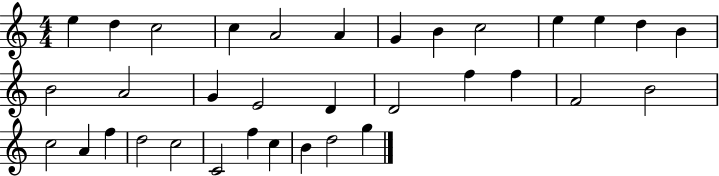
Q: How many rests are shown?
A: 0